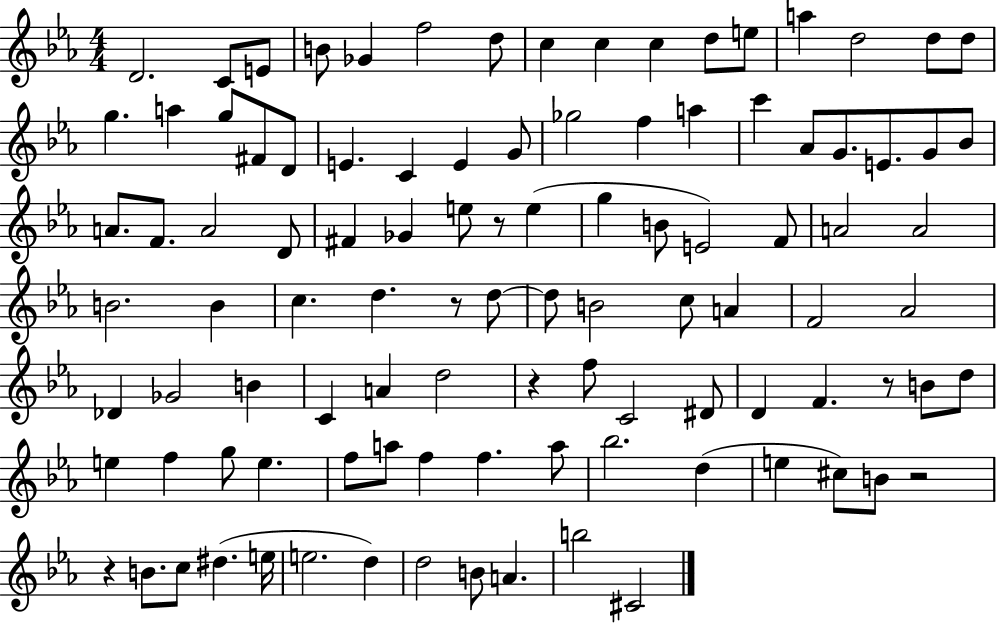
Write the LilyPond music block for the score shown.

{
  \clef treble
  \numericTimeSignature
  \time 4/4
  \key ees \major
  d'2. c'8 e'8 | b'8 ges'4 f''2 d''8 | c''4 c''4 c''4 d''8 e''8 | a''4 d''2 d''8 d''8 | \break g''4. a''4 g''8 fis'8 d'8 | e'4. c'4 e'4 g'8 | ges''2 f''4 a''4 | c'''4 aes'8 g'8. e'8. g'8 bes'8 | \break a'8. f'8. a'2 d'8 | fis'4 ges'4 e''8 r8 e''4( | g''4 b'8 e'2) f'8 | a'2 a'2 | \break b'2. b'4 | c''4. d''4. r8 d''8~ | d''8 b'2 c''8 a'4 | f'2 aes'2 | \break des'4 ges'2 b'4 | c'4 a'4 d''2 | r4 f''8 c'2 dis'8 | d'4 f'4. r8 b'8 d''8 | \break e''4 f''4 g''8 e''4. | f''8 a''8 f''4 f''4. a''8 | bes''2. d''4( | e''4 cis''8) b'8 r2 | \break r4 b'8. c''8 dis''4.( e''16 | e''2. d''4) | d''2 b'8 a'4. | b''2 cis'2 | \break \bar "|."
}